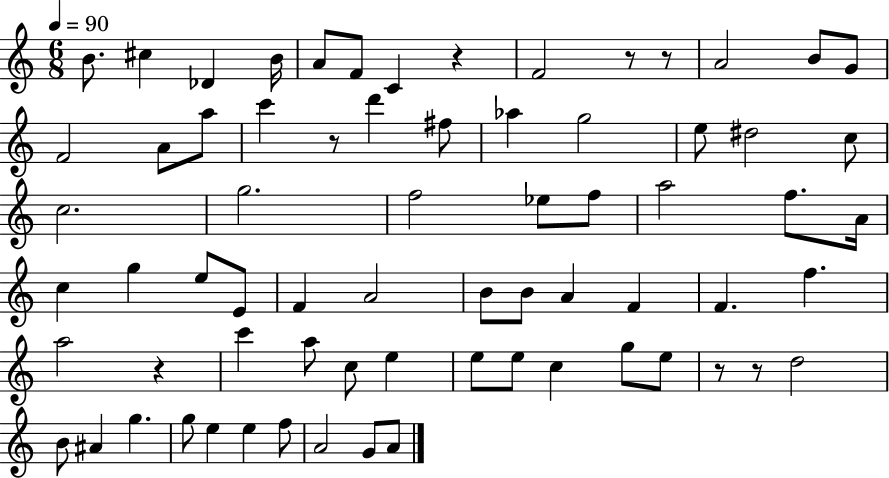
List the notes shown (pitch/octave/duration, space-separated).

B4/e. C#5/q Db4/q B4/s A4/e F4/e C4/q R/q F4/h R/e R/e A4/h B4/e G4/e F4/h A4/e A5/e C6/q R/e D6/q F#5/e Ab5/q G5/h E5/e D#5/h C5/e C5/h. G5/h. F5/h Eb5/e F5/e A5/h F5/e. A4/s C5/q G5/q E5/e E4/e F4/q A4/h B4/e B4/e A4/q F4/q F4/q. F5/q. A5/h R/q C6/q A5/e C5/e E5/q E5/e E5/e C5/q G5/e E5/e R/e R/e D5/h B4/e A#4/q G5/q. G5/e E5/q E5/q F5/e A4/h G4/e A4/e